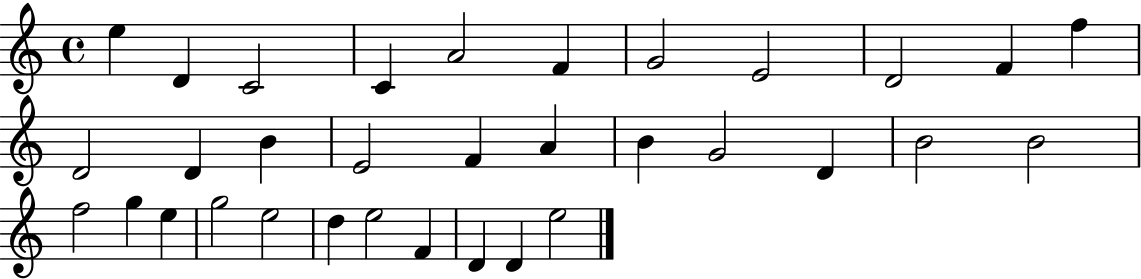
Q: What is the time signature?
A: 4/4